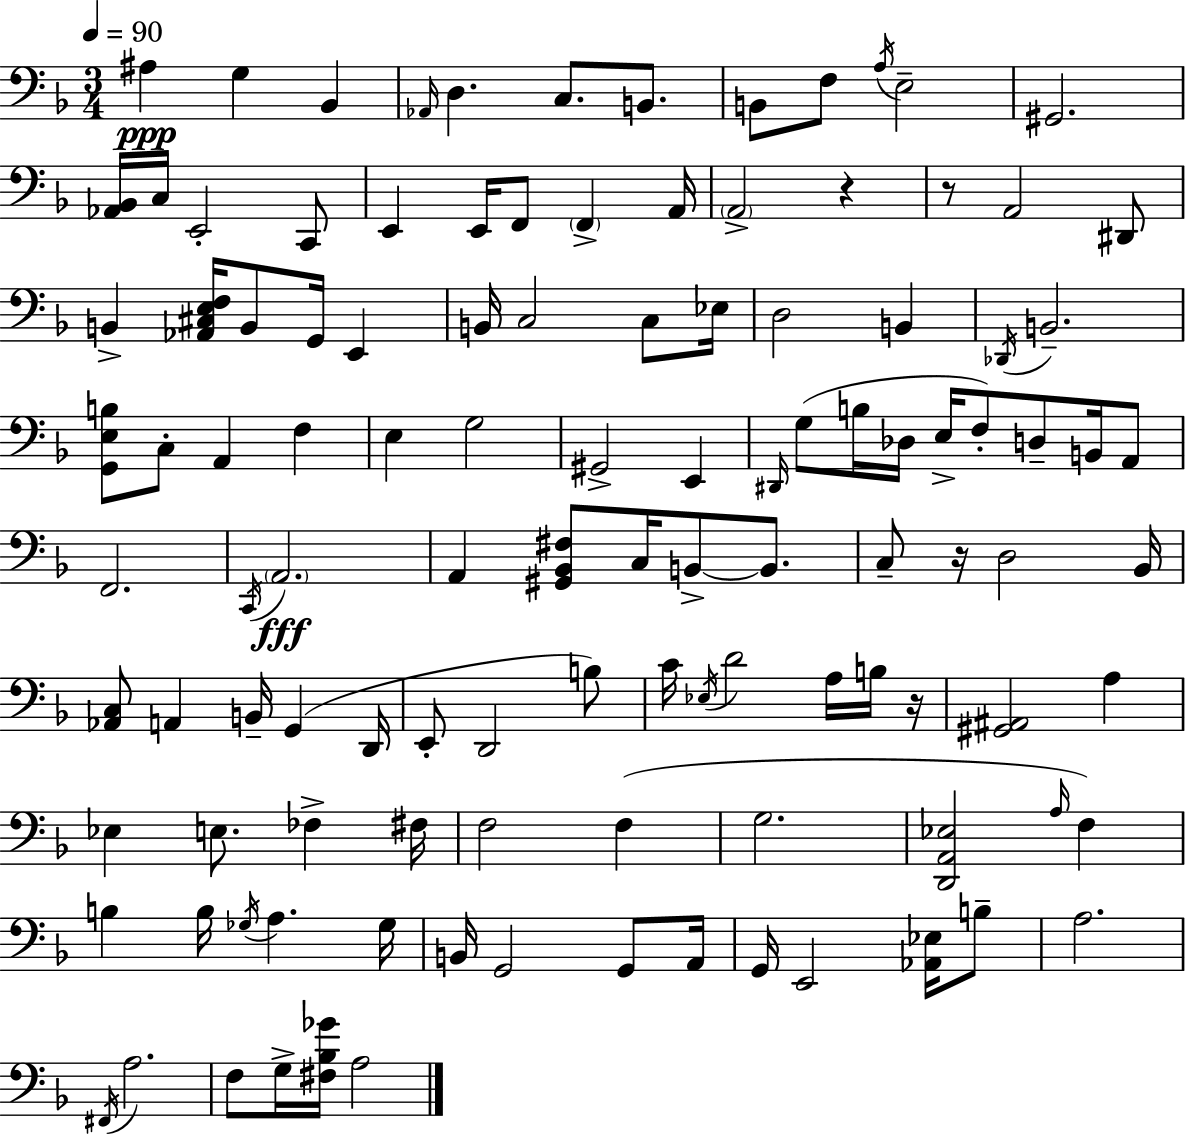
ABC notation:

X:1
T:
M:3/4
L:1/8
Q:1/4=90
K:Dm clef=bass
!ppp!^A,2 G,2 B,,2 | {_A,,/2} D,3 C,3/2 =B,,3/2 | =B,, F, {/A,/2} !tenuto!E,4 | ^G,,6 |
[_A,,B,,]/2 C,/2 .E,,4 C,, | E,,2 E,,/2 F,, !accent!F,,2 A,,/2 | !accent!A,,4 z2 | z A,,4 ^D,, |
!accent!=B,,2 [_A,,^C,E,F,]/2 =B,, G,,/2 E,,2 | =B,,/2 C,4 C, _E,/2 | D,4 =B,,2 | {/_D,,/2} !tenuto!=B,,6 |
[G,,E,=B,] .C, A,,2 F,2 | E,2 G,4 | !accent!^G,,4 E,,2 | {^D,,/2} (G, =B,/2 _D,/2 !accent!E,/2 .F,) !tenuto!=D, =B,,/2 A,, |
F,,6 | {/C,,/2} !fff!A,,6 | A,,2 [^G,,B,,^F,] C,/2 !accent!=B,,- =B,,3/2 | !tenuto!C, z/2 D,4 B,,/2 |
[_A,,C,] =A,,2 !tenuto!=B,,/2 (G,,2 D,,/2 | .E,, D,,4 =B,) | C/2 {/_E,/2} D4 A,/2 =B,/2 z/2 | [^G,,^A,,]4 =A,2 |
_E,2 =E,3/2 !accent!_F,2 ^F,/2 | F,4 (F,2 | G,6 | [D,,A,,_E,]4 {A,/2} F,2) |
=B,2 =B,/2 {/_G,/2} A,3 _G,/2 | =B,,/2 G,,4 G,, A,,/2 | G,,/2 E,,4 [_A,,_E,]/2 !tenuto!=B, | A,6 |
{/^F,,/2} A,6 | F, !accent!G,/2 [^F,B,_G]/2 A,4 |]